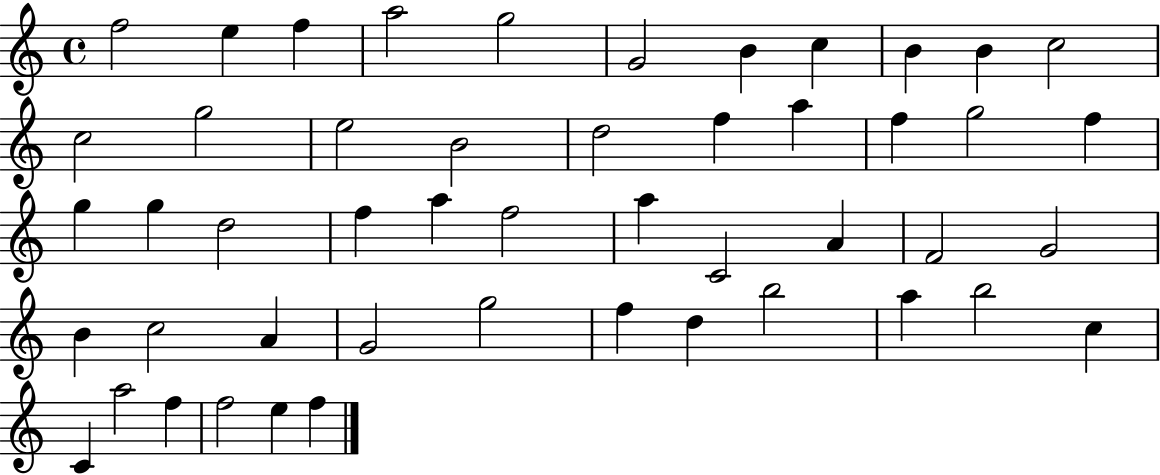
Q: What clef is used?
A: treble